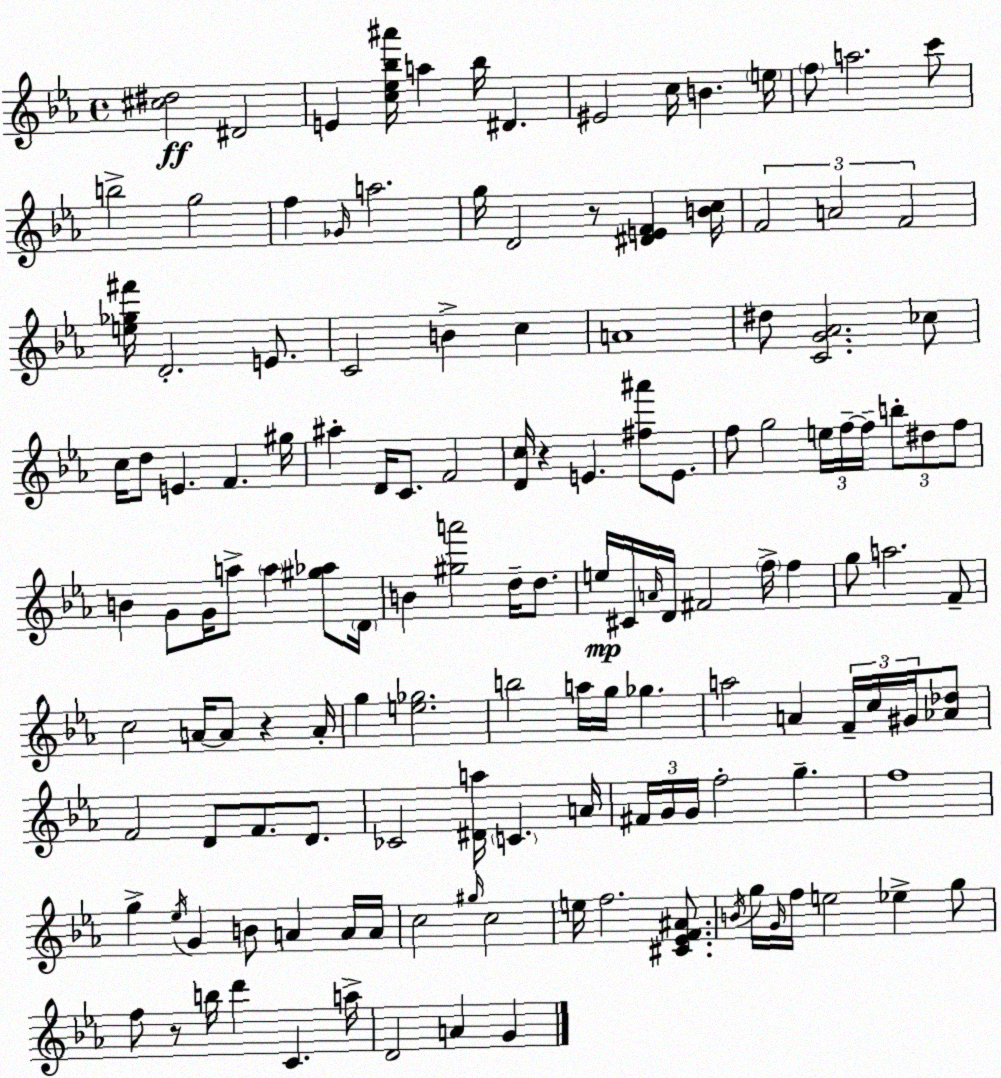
X:1
T:
M:C
L:1/8
K:Cm
!ff![^c^d]4 ^D4 | =E2 [c_eb^a']/2 =a2 b/2 ^D3 | ^E4 c/2 =B3 =e/2 | f =a6 c' |
!accent!=b4 g4 | f2 {_G/2} =a6 | g/2 D4 z [^D=EF]2 [=Bc]/2 | (3F4 =A4 F4 |
[=e_g^f']/2 .D6 =E3/2 | C4 !accent!=B2 c2 | =A8 | ^d [CGA]6 _c |
c/2 d =E3 F3 ^g/2 | .^a2 D/2 C3/2 F4 | [Dc]/2 z2 =E3 [^f^a'] =E3/2 | f g4 (3=e/2 !tenuto!f/2- !tenuto!f/2 (3.=b ^d f |
=B2 G G/2 !accent!=a =a2 [^g_a] D/2 | =B2 [^g=a']4 !tenuto!d/2 d3/2 | !mp!=e/2 ^C/2 {=A/2} D/2 ^F4 !accent!=f/2 =f2 | g =a6 !tenuto!F |
c4 =A/2- =A z2 .=A/2 | g2 [=e_g]6 | =b4 =a/2 g/2 _g3 | =a4 =A2 (3!tenuto!F/2 c/2 ^G/2 [_A_d] |
F4 D F3/2 D3/2 | _C4 [^D=a]/2 =C3 =A/2 | (3^F/2 G/2 G/2 .=f4 !tenuto!g3 | f8 |
!accent!g2 {/e/2} G2 =B =A2 =A/2 =A/2 | c4 {^g/2} c4 | =e/2 f6 [^C_EF^A]3/2 | {/=B/2} g/2 {G/2} f/2 =e4 !accent!_e2 g |
f z =b/2 d'2 C3 !accent!=a/2 | D4 =A2 G2 |]